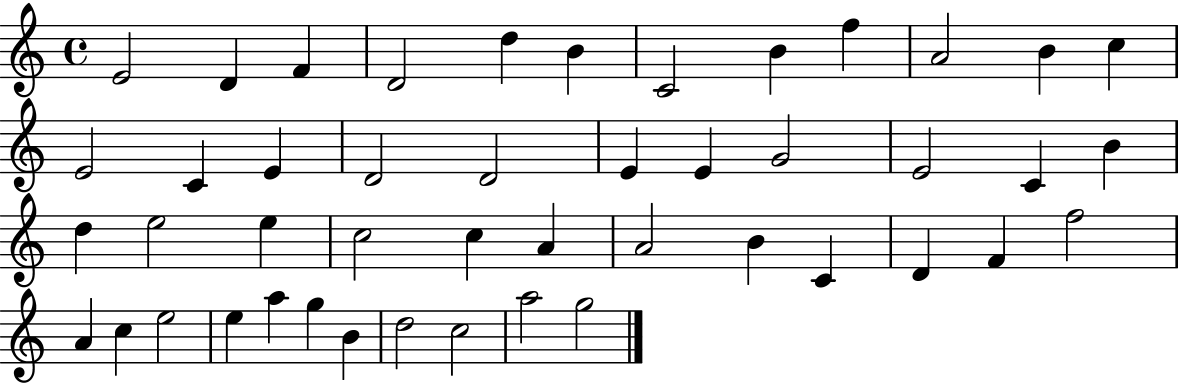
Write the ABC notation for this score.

X:1
T:
M:C
L:1/8
K:C
E4 D2 F2 | D4 d2 B2 | C4 B2 f2 | A4 B2 c2 |
E4 C2 E2 | D4 D4 | E2 E2 G4 | E4 C2 B2 |
d2 e4 e2 | c4 c2 A2 | A4 B2 C2 | D2 F2 f4 |
A2 c2 e4 | e2 a2 g2 B2 | d4 c4 | a4 g4 |]